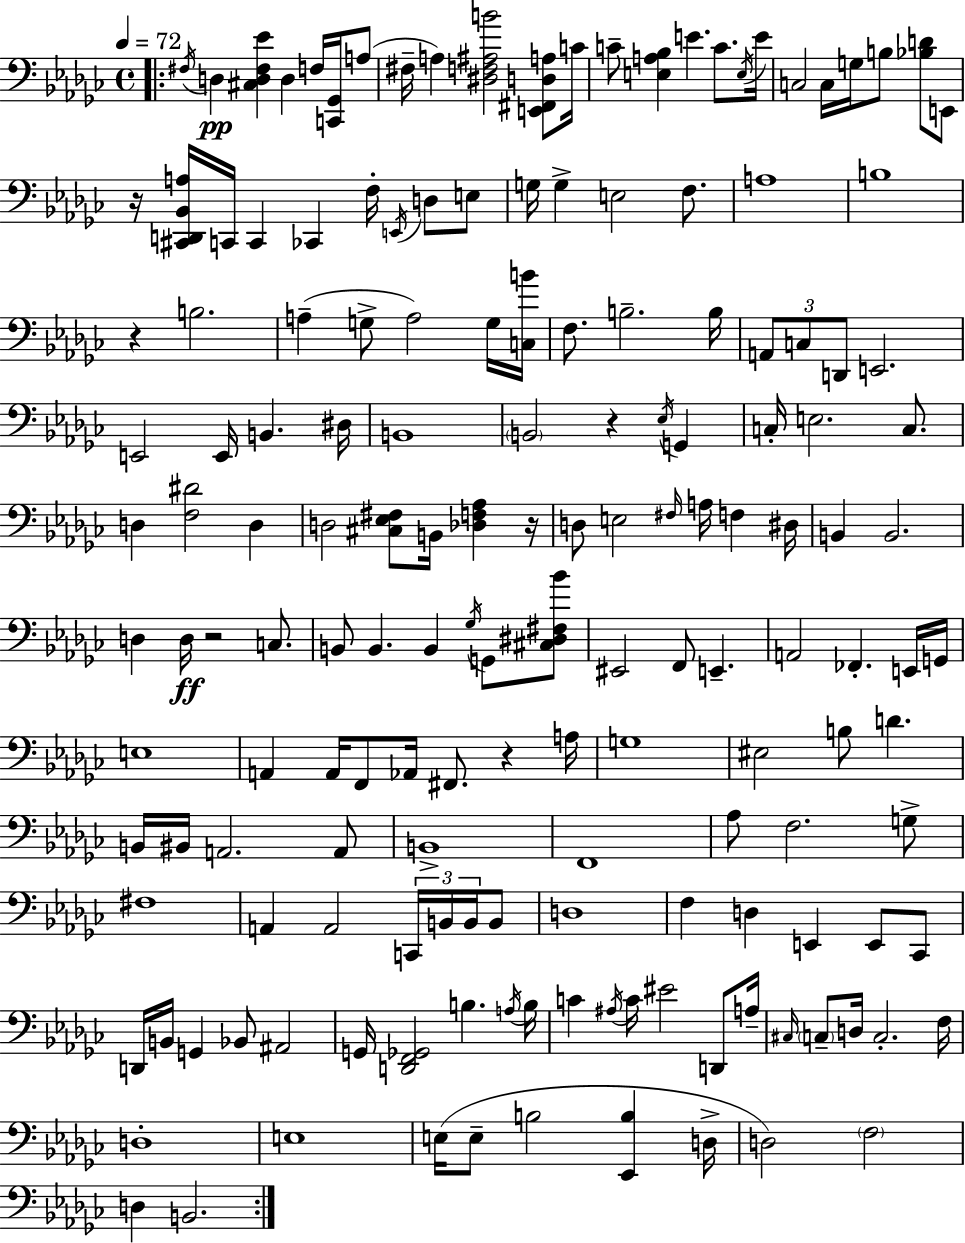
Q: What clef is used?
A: bass